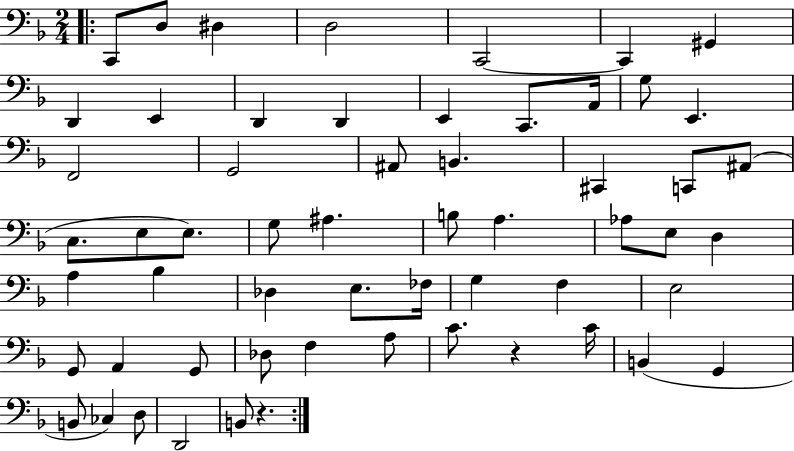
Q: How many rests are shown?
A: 2